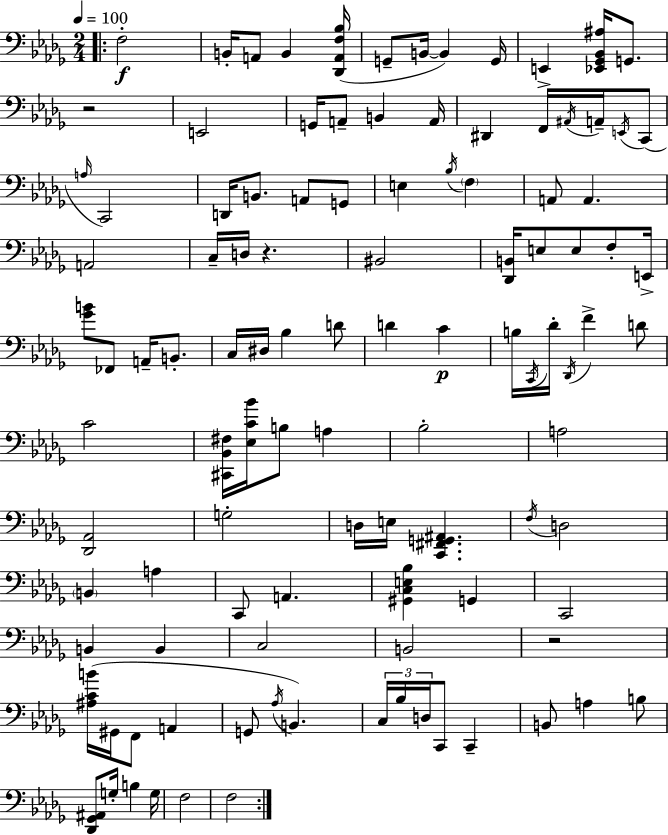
F3/h B2/s A2/e B2/q [Db2,A2,F3,Bb3]/s G2/e B2/s B2/q G2/s E2/q [Eb2,Gb2,Bb2,A#3]/s G2/e. R/h E2/h G2/s A2/e B2/q A2/s D#2/q F2/s {A#2/s} A2/s {E2/s} C2/e {A3/s} C2/h D2/s B2/e. A2/e G2/e E3/q {Bb3/s} F3/q A2/e A2/q. A2/h C3/s D3/s R/q. B#2/h [Db2,B2]/s E3/e E3/e F3/e E2/s [Gb4,B4]/e Fb2/e A2/s B2/e. C3/s D#3/s Bb3/q D4/e D4/q C4/q B3/s {C2/s} Db4/s {Db2/s} F4/q D4/e C4/h [C#2,Bb2,F#3]/s [Eb3,C4,Bb4]/s B3/e A3/q Bb3/h A3/h [Db2,Ab2]/h G3/h D3/s E3/s [C2,F#2,G2,A#2]/q. {F3/s} D3/h B2/q A3/q C2/e A2/q. [G#2,C3,E3,Bb3]/q G2/q C2/h B2/q B2/q C3/h B2/h R/h [A#3,C4,B4]/s G#2/s F2/e A2/q G2/e {Ab3/s} B2/q. 3(C3/s Bb3/s D3/s) C2/e C2/q B2/e A3/q B3/e [Db2,Gb2,A#2]/e G3/s B3/q G3/s F3/h F3/h